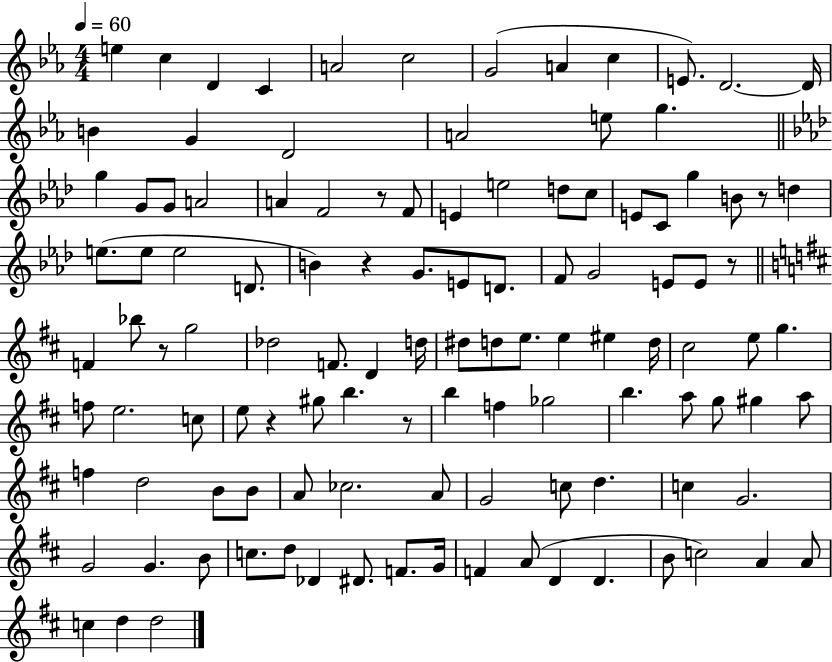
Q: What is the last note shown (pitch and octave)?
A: D5